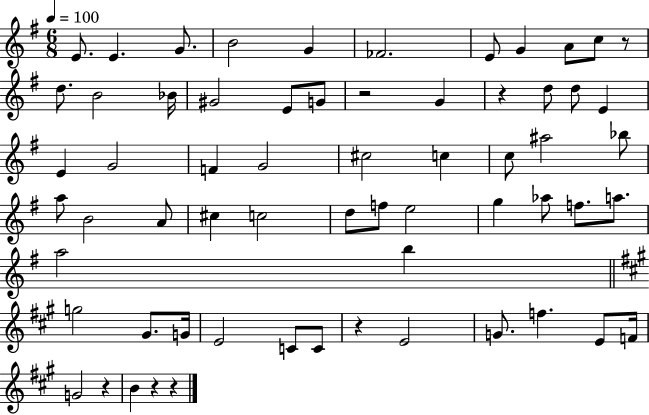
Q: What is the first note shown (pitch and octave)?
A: E4